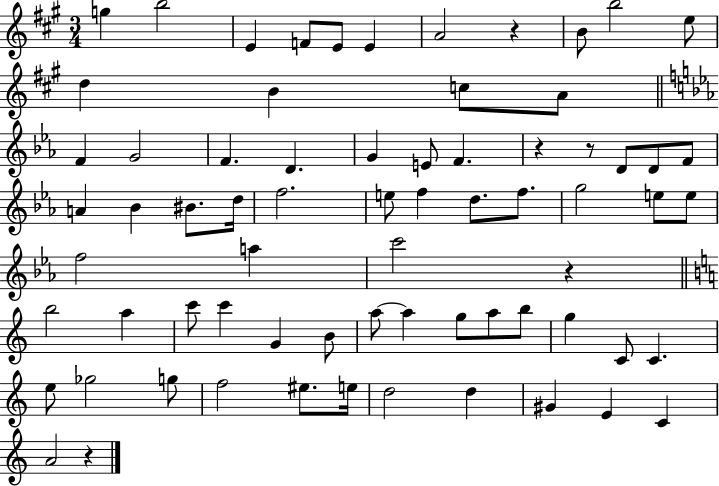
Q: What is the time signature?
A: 3/4